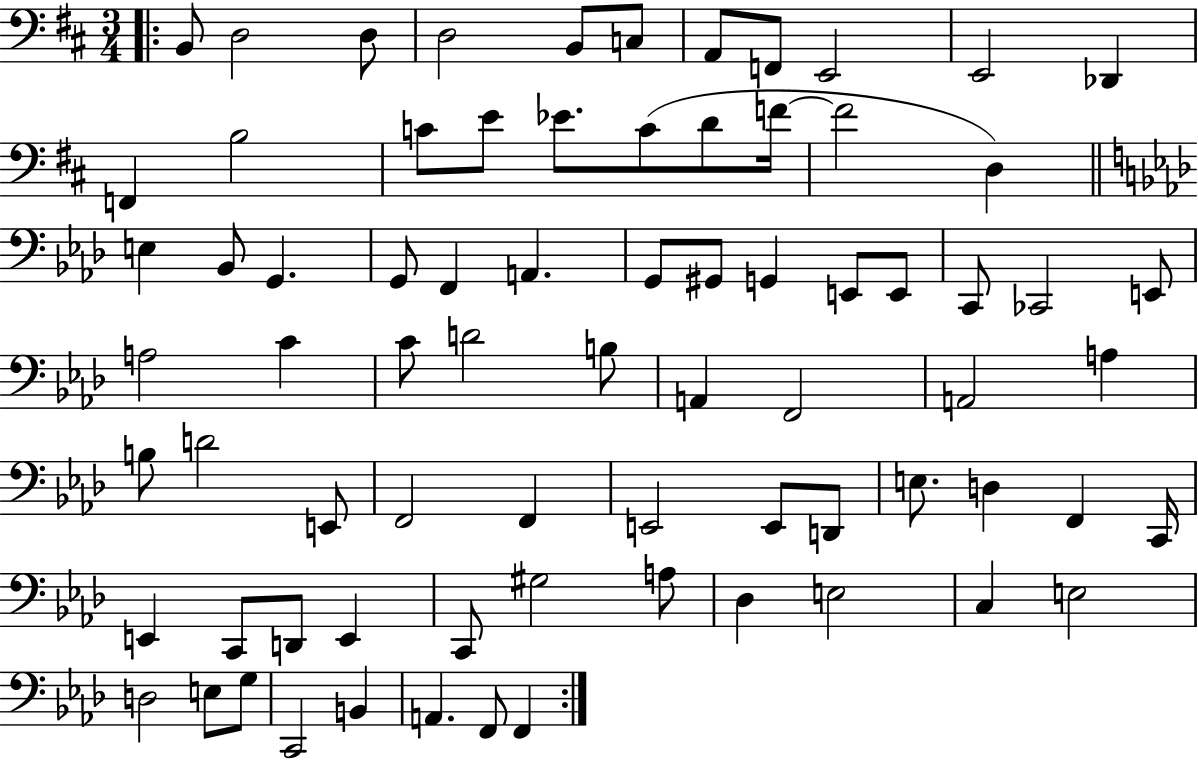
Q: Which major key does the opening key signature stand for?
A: D major